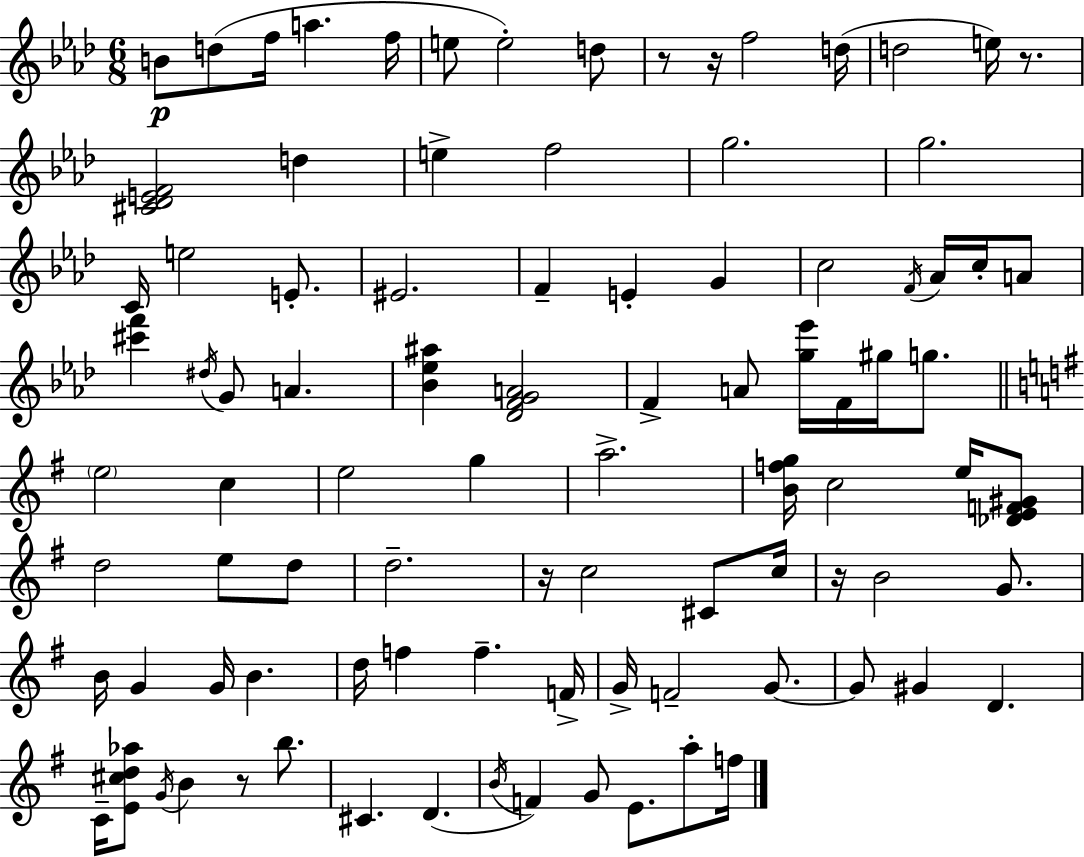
B4/e D5/e F5/s A5/q. F5/s E5/e E5/h D5/e R/e R/s F5/h D5/s D5/h E5/s R/e. [C#4,Db4,E4,F4]/h D5/q E5/q F5/h G5/h. G5/h. C4/s E5/h E4/e. E#4/h. F4/q E4/q G4/q C5/h {F4/s} Ab4/s C5/s A4/e [C#6,F6]/q {D#5/s} G4/e A4/q. [Bb4,Eb5,A#5]/q [Db4,F4,G4,A4]/h F4/q A4/e [G5,Eb6]/s F4/s G#5/s G5/e. E5/h C5/q E5/h G5/q A5/h. [B4,F5,G5]/s C5/h E5/s [Db4,E4,F4,G#4]/e D5/h E5/e D5/e D5/h. R/s C5/h C#4/e C5/s R/s B4/h G4/e. B4/s G4/q G4/s B4/q. D5/s F5/q F5/q. F4/s G4/s F4/h G4/e. G4/e G#4/q D4/q. C4/s [E4,C#5,D5,Ab5]/e {G4/s} B4/q R/e B5/e. C#4/q. D4/q. {B4/s} F4/q G4/e E4/e. A5/e F5/s